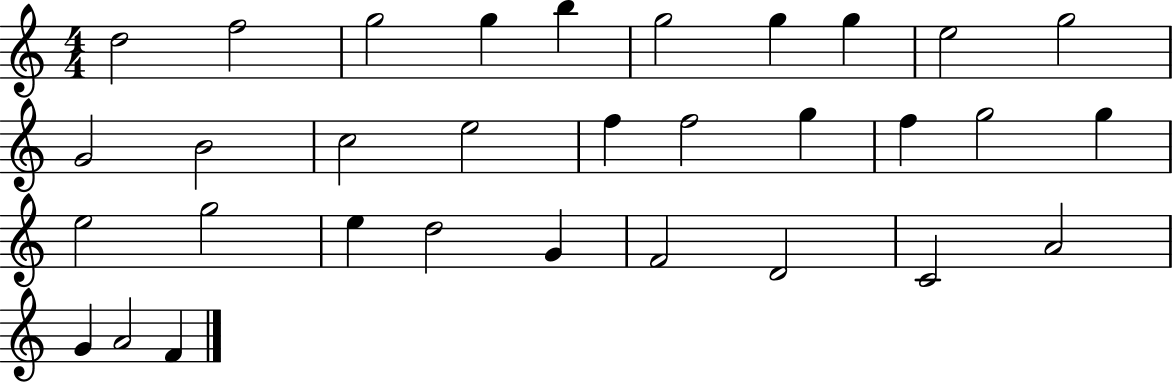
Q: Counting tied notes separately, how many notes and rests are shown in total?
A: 32